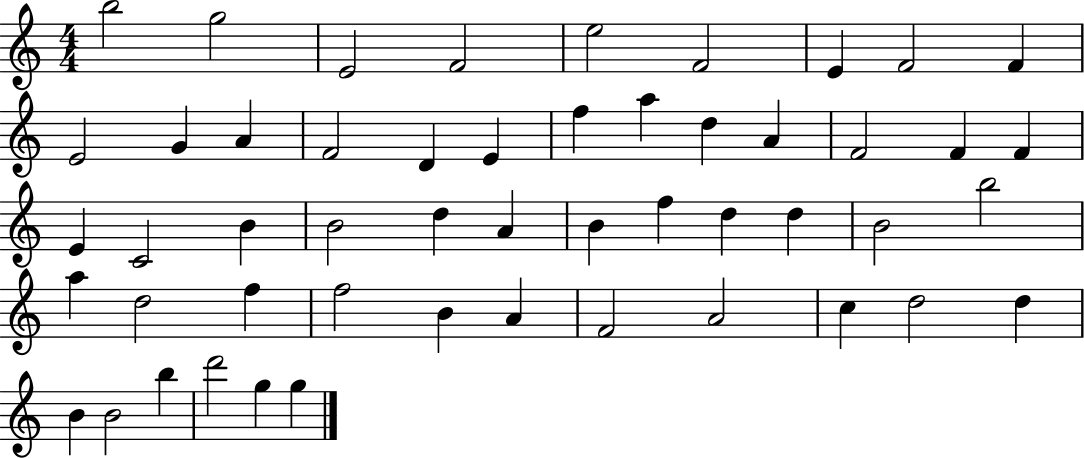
{
  \clef treble
  \numericTimeSignature
  \time 4/4
  \key c \major
  b''2 g''2 | e'2 f'2 | e''2 f'2 | e'4 f'2 f'4 | \break e'2 g'4 a'4 | f'2 d'4 e'4 | f''4 a''4 d''4 a'4 | f'2 f'4 f'4 | \break e'4 c'2 b'4 | b'2 d''4 a'4 | b'4 f''4 d''4 d''4 | b'2 b''2 | \break a''4 d''2 f''4 | f''2 b'4 a'4 | f'2 a'2 | c''4 d''2 d''4 | \break b'4 b'2 b''4 | d'''2 g''4 g''4 | \bar "|."
}